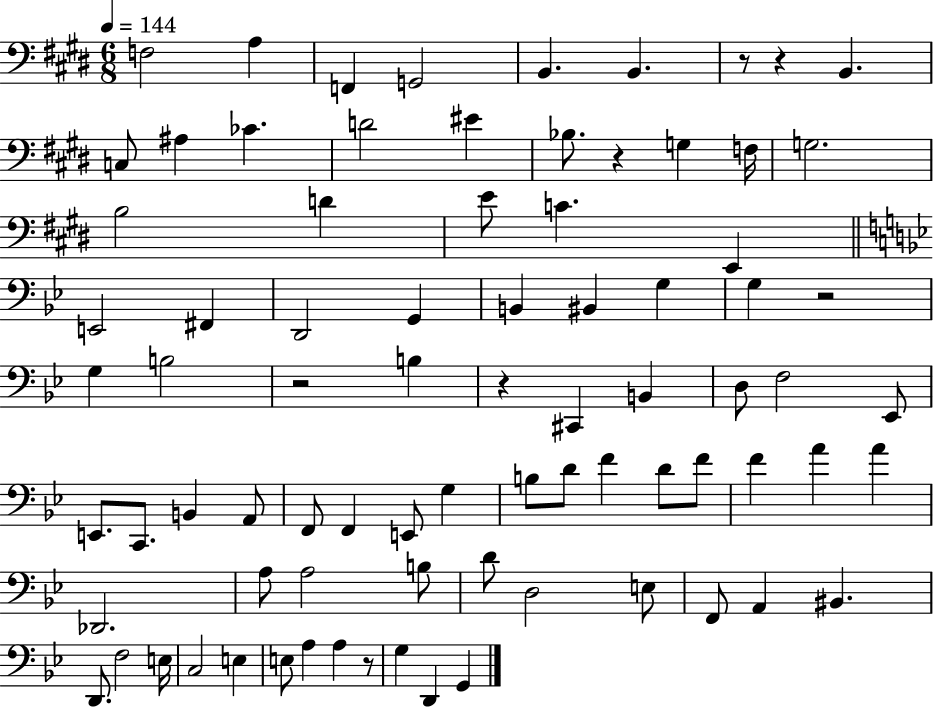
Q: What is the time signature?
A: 6/8